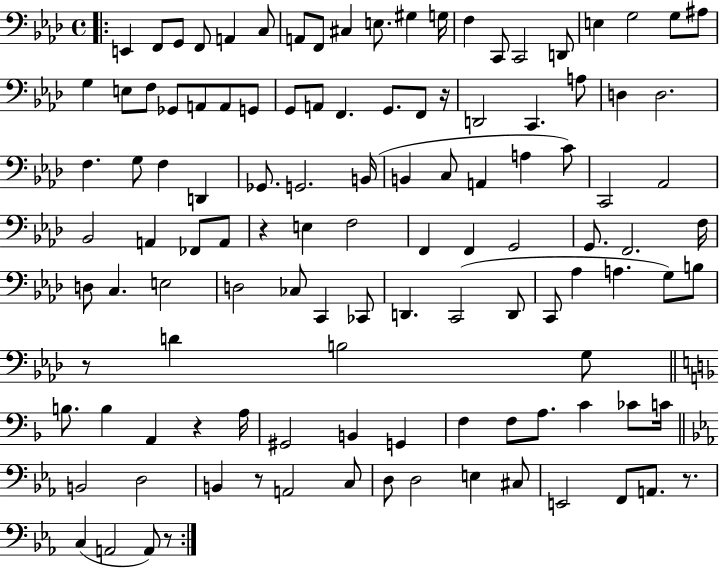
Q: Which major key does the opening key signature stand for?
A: Ab major